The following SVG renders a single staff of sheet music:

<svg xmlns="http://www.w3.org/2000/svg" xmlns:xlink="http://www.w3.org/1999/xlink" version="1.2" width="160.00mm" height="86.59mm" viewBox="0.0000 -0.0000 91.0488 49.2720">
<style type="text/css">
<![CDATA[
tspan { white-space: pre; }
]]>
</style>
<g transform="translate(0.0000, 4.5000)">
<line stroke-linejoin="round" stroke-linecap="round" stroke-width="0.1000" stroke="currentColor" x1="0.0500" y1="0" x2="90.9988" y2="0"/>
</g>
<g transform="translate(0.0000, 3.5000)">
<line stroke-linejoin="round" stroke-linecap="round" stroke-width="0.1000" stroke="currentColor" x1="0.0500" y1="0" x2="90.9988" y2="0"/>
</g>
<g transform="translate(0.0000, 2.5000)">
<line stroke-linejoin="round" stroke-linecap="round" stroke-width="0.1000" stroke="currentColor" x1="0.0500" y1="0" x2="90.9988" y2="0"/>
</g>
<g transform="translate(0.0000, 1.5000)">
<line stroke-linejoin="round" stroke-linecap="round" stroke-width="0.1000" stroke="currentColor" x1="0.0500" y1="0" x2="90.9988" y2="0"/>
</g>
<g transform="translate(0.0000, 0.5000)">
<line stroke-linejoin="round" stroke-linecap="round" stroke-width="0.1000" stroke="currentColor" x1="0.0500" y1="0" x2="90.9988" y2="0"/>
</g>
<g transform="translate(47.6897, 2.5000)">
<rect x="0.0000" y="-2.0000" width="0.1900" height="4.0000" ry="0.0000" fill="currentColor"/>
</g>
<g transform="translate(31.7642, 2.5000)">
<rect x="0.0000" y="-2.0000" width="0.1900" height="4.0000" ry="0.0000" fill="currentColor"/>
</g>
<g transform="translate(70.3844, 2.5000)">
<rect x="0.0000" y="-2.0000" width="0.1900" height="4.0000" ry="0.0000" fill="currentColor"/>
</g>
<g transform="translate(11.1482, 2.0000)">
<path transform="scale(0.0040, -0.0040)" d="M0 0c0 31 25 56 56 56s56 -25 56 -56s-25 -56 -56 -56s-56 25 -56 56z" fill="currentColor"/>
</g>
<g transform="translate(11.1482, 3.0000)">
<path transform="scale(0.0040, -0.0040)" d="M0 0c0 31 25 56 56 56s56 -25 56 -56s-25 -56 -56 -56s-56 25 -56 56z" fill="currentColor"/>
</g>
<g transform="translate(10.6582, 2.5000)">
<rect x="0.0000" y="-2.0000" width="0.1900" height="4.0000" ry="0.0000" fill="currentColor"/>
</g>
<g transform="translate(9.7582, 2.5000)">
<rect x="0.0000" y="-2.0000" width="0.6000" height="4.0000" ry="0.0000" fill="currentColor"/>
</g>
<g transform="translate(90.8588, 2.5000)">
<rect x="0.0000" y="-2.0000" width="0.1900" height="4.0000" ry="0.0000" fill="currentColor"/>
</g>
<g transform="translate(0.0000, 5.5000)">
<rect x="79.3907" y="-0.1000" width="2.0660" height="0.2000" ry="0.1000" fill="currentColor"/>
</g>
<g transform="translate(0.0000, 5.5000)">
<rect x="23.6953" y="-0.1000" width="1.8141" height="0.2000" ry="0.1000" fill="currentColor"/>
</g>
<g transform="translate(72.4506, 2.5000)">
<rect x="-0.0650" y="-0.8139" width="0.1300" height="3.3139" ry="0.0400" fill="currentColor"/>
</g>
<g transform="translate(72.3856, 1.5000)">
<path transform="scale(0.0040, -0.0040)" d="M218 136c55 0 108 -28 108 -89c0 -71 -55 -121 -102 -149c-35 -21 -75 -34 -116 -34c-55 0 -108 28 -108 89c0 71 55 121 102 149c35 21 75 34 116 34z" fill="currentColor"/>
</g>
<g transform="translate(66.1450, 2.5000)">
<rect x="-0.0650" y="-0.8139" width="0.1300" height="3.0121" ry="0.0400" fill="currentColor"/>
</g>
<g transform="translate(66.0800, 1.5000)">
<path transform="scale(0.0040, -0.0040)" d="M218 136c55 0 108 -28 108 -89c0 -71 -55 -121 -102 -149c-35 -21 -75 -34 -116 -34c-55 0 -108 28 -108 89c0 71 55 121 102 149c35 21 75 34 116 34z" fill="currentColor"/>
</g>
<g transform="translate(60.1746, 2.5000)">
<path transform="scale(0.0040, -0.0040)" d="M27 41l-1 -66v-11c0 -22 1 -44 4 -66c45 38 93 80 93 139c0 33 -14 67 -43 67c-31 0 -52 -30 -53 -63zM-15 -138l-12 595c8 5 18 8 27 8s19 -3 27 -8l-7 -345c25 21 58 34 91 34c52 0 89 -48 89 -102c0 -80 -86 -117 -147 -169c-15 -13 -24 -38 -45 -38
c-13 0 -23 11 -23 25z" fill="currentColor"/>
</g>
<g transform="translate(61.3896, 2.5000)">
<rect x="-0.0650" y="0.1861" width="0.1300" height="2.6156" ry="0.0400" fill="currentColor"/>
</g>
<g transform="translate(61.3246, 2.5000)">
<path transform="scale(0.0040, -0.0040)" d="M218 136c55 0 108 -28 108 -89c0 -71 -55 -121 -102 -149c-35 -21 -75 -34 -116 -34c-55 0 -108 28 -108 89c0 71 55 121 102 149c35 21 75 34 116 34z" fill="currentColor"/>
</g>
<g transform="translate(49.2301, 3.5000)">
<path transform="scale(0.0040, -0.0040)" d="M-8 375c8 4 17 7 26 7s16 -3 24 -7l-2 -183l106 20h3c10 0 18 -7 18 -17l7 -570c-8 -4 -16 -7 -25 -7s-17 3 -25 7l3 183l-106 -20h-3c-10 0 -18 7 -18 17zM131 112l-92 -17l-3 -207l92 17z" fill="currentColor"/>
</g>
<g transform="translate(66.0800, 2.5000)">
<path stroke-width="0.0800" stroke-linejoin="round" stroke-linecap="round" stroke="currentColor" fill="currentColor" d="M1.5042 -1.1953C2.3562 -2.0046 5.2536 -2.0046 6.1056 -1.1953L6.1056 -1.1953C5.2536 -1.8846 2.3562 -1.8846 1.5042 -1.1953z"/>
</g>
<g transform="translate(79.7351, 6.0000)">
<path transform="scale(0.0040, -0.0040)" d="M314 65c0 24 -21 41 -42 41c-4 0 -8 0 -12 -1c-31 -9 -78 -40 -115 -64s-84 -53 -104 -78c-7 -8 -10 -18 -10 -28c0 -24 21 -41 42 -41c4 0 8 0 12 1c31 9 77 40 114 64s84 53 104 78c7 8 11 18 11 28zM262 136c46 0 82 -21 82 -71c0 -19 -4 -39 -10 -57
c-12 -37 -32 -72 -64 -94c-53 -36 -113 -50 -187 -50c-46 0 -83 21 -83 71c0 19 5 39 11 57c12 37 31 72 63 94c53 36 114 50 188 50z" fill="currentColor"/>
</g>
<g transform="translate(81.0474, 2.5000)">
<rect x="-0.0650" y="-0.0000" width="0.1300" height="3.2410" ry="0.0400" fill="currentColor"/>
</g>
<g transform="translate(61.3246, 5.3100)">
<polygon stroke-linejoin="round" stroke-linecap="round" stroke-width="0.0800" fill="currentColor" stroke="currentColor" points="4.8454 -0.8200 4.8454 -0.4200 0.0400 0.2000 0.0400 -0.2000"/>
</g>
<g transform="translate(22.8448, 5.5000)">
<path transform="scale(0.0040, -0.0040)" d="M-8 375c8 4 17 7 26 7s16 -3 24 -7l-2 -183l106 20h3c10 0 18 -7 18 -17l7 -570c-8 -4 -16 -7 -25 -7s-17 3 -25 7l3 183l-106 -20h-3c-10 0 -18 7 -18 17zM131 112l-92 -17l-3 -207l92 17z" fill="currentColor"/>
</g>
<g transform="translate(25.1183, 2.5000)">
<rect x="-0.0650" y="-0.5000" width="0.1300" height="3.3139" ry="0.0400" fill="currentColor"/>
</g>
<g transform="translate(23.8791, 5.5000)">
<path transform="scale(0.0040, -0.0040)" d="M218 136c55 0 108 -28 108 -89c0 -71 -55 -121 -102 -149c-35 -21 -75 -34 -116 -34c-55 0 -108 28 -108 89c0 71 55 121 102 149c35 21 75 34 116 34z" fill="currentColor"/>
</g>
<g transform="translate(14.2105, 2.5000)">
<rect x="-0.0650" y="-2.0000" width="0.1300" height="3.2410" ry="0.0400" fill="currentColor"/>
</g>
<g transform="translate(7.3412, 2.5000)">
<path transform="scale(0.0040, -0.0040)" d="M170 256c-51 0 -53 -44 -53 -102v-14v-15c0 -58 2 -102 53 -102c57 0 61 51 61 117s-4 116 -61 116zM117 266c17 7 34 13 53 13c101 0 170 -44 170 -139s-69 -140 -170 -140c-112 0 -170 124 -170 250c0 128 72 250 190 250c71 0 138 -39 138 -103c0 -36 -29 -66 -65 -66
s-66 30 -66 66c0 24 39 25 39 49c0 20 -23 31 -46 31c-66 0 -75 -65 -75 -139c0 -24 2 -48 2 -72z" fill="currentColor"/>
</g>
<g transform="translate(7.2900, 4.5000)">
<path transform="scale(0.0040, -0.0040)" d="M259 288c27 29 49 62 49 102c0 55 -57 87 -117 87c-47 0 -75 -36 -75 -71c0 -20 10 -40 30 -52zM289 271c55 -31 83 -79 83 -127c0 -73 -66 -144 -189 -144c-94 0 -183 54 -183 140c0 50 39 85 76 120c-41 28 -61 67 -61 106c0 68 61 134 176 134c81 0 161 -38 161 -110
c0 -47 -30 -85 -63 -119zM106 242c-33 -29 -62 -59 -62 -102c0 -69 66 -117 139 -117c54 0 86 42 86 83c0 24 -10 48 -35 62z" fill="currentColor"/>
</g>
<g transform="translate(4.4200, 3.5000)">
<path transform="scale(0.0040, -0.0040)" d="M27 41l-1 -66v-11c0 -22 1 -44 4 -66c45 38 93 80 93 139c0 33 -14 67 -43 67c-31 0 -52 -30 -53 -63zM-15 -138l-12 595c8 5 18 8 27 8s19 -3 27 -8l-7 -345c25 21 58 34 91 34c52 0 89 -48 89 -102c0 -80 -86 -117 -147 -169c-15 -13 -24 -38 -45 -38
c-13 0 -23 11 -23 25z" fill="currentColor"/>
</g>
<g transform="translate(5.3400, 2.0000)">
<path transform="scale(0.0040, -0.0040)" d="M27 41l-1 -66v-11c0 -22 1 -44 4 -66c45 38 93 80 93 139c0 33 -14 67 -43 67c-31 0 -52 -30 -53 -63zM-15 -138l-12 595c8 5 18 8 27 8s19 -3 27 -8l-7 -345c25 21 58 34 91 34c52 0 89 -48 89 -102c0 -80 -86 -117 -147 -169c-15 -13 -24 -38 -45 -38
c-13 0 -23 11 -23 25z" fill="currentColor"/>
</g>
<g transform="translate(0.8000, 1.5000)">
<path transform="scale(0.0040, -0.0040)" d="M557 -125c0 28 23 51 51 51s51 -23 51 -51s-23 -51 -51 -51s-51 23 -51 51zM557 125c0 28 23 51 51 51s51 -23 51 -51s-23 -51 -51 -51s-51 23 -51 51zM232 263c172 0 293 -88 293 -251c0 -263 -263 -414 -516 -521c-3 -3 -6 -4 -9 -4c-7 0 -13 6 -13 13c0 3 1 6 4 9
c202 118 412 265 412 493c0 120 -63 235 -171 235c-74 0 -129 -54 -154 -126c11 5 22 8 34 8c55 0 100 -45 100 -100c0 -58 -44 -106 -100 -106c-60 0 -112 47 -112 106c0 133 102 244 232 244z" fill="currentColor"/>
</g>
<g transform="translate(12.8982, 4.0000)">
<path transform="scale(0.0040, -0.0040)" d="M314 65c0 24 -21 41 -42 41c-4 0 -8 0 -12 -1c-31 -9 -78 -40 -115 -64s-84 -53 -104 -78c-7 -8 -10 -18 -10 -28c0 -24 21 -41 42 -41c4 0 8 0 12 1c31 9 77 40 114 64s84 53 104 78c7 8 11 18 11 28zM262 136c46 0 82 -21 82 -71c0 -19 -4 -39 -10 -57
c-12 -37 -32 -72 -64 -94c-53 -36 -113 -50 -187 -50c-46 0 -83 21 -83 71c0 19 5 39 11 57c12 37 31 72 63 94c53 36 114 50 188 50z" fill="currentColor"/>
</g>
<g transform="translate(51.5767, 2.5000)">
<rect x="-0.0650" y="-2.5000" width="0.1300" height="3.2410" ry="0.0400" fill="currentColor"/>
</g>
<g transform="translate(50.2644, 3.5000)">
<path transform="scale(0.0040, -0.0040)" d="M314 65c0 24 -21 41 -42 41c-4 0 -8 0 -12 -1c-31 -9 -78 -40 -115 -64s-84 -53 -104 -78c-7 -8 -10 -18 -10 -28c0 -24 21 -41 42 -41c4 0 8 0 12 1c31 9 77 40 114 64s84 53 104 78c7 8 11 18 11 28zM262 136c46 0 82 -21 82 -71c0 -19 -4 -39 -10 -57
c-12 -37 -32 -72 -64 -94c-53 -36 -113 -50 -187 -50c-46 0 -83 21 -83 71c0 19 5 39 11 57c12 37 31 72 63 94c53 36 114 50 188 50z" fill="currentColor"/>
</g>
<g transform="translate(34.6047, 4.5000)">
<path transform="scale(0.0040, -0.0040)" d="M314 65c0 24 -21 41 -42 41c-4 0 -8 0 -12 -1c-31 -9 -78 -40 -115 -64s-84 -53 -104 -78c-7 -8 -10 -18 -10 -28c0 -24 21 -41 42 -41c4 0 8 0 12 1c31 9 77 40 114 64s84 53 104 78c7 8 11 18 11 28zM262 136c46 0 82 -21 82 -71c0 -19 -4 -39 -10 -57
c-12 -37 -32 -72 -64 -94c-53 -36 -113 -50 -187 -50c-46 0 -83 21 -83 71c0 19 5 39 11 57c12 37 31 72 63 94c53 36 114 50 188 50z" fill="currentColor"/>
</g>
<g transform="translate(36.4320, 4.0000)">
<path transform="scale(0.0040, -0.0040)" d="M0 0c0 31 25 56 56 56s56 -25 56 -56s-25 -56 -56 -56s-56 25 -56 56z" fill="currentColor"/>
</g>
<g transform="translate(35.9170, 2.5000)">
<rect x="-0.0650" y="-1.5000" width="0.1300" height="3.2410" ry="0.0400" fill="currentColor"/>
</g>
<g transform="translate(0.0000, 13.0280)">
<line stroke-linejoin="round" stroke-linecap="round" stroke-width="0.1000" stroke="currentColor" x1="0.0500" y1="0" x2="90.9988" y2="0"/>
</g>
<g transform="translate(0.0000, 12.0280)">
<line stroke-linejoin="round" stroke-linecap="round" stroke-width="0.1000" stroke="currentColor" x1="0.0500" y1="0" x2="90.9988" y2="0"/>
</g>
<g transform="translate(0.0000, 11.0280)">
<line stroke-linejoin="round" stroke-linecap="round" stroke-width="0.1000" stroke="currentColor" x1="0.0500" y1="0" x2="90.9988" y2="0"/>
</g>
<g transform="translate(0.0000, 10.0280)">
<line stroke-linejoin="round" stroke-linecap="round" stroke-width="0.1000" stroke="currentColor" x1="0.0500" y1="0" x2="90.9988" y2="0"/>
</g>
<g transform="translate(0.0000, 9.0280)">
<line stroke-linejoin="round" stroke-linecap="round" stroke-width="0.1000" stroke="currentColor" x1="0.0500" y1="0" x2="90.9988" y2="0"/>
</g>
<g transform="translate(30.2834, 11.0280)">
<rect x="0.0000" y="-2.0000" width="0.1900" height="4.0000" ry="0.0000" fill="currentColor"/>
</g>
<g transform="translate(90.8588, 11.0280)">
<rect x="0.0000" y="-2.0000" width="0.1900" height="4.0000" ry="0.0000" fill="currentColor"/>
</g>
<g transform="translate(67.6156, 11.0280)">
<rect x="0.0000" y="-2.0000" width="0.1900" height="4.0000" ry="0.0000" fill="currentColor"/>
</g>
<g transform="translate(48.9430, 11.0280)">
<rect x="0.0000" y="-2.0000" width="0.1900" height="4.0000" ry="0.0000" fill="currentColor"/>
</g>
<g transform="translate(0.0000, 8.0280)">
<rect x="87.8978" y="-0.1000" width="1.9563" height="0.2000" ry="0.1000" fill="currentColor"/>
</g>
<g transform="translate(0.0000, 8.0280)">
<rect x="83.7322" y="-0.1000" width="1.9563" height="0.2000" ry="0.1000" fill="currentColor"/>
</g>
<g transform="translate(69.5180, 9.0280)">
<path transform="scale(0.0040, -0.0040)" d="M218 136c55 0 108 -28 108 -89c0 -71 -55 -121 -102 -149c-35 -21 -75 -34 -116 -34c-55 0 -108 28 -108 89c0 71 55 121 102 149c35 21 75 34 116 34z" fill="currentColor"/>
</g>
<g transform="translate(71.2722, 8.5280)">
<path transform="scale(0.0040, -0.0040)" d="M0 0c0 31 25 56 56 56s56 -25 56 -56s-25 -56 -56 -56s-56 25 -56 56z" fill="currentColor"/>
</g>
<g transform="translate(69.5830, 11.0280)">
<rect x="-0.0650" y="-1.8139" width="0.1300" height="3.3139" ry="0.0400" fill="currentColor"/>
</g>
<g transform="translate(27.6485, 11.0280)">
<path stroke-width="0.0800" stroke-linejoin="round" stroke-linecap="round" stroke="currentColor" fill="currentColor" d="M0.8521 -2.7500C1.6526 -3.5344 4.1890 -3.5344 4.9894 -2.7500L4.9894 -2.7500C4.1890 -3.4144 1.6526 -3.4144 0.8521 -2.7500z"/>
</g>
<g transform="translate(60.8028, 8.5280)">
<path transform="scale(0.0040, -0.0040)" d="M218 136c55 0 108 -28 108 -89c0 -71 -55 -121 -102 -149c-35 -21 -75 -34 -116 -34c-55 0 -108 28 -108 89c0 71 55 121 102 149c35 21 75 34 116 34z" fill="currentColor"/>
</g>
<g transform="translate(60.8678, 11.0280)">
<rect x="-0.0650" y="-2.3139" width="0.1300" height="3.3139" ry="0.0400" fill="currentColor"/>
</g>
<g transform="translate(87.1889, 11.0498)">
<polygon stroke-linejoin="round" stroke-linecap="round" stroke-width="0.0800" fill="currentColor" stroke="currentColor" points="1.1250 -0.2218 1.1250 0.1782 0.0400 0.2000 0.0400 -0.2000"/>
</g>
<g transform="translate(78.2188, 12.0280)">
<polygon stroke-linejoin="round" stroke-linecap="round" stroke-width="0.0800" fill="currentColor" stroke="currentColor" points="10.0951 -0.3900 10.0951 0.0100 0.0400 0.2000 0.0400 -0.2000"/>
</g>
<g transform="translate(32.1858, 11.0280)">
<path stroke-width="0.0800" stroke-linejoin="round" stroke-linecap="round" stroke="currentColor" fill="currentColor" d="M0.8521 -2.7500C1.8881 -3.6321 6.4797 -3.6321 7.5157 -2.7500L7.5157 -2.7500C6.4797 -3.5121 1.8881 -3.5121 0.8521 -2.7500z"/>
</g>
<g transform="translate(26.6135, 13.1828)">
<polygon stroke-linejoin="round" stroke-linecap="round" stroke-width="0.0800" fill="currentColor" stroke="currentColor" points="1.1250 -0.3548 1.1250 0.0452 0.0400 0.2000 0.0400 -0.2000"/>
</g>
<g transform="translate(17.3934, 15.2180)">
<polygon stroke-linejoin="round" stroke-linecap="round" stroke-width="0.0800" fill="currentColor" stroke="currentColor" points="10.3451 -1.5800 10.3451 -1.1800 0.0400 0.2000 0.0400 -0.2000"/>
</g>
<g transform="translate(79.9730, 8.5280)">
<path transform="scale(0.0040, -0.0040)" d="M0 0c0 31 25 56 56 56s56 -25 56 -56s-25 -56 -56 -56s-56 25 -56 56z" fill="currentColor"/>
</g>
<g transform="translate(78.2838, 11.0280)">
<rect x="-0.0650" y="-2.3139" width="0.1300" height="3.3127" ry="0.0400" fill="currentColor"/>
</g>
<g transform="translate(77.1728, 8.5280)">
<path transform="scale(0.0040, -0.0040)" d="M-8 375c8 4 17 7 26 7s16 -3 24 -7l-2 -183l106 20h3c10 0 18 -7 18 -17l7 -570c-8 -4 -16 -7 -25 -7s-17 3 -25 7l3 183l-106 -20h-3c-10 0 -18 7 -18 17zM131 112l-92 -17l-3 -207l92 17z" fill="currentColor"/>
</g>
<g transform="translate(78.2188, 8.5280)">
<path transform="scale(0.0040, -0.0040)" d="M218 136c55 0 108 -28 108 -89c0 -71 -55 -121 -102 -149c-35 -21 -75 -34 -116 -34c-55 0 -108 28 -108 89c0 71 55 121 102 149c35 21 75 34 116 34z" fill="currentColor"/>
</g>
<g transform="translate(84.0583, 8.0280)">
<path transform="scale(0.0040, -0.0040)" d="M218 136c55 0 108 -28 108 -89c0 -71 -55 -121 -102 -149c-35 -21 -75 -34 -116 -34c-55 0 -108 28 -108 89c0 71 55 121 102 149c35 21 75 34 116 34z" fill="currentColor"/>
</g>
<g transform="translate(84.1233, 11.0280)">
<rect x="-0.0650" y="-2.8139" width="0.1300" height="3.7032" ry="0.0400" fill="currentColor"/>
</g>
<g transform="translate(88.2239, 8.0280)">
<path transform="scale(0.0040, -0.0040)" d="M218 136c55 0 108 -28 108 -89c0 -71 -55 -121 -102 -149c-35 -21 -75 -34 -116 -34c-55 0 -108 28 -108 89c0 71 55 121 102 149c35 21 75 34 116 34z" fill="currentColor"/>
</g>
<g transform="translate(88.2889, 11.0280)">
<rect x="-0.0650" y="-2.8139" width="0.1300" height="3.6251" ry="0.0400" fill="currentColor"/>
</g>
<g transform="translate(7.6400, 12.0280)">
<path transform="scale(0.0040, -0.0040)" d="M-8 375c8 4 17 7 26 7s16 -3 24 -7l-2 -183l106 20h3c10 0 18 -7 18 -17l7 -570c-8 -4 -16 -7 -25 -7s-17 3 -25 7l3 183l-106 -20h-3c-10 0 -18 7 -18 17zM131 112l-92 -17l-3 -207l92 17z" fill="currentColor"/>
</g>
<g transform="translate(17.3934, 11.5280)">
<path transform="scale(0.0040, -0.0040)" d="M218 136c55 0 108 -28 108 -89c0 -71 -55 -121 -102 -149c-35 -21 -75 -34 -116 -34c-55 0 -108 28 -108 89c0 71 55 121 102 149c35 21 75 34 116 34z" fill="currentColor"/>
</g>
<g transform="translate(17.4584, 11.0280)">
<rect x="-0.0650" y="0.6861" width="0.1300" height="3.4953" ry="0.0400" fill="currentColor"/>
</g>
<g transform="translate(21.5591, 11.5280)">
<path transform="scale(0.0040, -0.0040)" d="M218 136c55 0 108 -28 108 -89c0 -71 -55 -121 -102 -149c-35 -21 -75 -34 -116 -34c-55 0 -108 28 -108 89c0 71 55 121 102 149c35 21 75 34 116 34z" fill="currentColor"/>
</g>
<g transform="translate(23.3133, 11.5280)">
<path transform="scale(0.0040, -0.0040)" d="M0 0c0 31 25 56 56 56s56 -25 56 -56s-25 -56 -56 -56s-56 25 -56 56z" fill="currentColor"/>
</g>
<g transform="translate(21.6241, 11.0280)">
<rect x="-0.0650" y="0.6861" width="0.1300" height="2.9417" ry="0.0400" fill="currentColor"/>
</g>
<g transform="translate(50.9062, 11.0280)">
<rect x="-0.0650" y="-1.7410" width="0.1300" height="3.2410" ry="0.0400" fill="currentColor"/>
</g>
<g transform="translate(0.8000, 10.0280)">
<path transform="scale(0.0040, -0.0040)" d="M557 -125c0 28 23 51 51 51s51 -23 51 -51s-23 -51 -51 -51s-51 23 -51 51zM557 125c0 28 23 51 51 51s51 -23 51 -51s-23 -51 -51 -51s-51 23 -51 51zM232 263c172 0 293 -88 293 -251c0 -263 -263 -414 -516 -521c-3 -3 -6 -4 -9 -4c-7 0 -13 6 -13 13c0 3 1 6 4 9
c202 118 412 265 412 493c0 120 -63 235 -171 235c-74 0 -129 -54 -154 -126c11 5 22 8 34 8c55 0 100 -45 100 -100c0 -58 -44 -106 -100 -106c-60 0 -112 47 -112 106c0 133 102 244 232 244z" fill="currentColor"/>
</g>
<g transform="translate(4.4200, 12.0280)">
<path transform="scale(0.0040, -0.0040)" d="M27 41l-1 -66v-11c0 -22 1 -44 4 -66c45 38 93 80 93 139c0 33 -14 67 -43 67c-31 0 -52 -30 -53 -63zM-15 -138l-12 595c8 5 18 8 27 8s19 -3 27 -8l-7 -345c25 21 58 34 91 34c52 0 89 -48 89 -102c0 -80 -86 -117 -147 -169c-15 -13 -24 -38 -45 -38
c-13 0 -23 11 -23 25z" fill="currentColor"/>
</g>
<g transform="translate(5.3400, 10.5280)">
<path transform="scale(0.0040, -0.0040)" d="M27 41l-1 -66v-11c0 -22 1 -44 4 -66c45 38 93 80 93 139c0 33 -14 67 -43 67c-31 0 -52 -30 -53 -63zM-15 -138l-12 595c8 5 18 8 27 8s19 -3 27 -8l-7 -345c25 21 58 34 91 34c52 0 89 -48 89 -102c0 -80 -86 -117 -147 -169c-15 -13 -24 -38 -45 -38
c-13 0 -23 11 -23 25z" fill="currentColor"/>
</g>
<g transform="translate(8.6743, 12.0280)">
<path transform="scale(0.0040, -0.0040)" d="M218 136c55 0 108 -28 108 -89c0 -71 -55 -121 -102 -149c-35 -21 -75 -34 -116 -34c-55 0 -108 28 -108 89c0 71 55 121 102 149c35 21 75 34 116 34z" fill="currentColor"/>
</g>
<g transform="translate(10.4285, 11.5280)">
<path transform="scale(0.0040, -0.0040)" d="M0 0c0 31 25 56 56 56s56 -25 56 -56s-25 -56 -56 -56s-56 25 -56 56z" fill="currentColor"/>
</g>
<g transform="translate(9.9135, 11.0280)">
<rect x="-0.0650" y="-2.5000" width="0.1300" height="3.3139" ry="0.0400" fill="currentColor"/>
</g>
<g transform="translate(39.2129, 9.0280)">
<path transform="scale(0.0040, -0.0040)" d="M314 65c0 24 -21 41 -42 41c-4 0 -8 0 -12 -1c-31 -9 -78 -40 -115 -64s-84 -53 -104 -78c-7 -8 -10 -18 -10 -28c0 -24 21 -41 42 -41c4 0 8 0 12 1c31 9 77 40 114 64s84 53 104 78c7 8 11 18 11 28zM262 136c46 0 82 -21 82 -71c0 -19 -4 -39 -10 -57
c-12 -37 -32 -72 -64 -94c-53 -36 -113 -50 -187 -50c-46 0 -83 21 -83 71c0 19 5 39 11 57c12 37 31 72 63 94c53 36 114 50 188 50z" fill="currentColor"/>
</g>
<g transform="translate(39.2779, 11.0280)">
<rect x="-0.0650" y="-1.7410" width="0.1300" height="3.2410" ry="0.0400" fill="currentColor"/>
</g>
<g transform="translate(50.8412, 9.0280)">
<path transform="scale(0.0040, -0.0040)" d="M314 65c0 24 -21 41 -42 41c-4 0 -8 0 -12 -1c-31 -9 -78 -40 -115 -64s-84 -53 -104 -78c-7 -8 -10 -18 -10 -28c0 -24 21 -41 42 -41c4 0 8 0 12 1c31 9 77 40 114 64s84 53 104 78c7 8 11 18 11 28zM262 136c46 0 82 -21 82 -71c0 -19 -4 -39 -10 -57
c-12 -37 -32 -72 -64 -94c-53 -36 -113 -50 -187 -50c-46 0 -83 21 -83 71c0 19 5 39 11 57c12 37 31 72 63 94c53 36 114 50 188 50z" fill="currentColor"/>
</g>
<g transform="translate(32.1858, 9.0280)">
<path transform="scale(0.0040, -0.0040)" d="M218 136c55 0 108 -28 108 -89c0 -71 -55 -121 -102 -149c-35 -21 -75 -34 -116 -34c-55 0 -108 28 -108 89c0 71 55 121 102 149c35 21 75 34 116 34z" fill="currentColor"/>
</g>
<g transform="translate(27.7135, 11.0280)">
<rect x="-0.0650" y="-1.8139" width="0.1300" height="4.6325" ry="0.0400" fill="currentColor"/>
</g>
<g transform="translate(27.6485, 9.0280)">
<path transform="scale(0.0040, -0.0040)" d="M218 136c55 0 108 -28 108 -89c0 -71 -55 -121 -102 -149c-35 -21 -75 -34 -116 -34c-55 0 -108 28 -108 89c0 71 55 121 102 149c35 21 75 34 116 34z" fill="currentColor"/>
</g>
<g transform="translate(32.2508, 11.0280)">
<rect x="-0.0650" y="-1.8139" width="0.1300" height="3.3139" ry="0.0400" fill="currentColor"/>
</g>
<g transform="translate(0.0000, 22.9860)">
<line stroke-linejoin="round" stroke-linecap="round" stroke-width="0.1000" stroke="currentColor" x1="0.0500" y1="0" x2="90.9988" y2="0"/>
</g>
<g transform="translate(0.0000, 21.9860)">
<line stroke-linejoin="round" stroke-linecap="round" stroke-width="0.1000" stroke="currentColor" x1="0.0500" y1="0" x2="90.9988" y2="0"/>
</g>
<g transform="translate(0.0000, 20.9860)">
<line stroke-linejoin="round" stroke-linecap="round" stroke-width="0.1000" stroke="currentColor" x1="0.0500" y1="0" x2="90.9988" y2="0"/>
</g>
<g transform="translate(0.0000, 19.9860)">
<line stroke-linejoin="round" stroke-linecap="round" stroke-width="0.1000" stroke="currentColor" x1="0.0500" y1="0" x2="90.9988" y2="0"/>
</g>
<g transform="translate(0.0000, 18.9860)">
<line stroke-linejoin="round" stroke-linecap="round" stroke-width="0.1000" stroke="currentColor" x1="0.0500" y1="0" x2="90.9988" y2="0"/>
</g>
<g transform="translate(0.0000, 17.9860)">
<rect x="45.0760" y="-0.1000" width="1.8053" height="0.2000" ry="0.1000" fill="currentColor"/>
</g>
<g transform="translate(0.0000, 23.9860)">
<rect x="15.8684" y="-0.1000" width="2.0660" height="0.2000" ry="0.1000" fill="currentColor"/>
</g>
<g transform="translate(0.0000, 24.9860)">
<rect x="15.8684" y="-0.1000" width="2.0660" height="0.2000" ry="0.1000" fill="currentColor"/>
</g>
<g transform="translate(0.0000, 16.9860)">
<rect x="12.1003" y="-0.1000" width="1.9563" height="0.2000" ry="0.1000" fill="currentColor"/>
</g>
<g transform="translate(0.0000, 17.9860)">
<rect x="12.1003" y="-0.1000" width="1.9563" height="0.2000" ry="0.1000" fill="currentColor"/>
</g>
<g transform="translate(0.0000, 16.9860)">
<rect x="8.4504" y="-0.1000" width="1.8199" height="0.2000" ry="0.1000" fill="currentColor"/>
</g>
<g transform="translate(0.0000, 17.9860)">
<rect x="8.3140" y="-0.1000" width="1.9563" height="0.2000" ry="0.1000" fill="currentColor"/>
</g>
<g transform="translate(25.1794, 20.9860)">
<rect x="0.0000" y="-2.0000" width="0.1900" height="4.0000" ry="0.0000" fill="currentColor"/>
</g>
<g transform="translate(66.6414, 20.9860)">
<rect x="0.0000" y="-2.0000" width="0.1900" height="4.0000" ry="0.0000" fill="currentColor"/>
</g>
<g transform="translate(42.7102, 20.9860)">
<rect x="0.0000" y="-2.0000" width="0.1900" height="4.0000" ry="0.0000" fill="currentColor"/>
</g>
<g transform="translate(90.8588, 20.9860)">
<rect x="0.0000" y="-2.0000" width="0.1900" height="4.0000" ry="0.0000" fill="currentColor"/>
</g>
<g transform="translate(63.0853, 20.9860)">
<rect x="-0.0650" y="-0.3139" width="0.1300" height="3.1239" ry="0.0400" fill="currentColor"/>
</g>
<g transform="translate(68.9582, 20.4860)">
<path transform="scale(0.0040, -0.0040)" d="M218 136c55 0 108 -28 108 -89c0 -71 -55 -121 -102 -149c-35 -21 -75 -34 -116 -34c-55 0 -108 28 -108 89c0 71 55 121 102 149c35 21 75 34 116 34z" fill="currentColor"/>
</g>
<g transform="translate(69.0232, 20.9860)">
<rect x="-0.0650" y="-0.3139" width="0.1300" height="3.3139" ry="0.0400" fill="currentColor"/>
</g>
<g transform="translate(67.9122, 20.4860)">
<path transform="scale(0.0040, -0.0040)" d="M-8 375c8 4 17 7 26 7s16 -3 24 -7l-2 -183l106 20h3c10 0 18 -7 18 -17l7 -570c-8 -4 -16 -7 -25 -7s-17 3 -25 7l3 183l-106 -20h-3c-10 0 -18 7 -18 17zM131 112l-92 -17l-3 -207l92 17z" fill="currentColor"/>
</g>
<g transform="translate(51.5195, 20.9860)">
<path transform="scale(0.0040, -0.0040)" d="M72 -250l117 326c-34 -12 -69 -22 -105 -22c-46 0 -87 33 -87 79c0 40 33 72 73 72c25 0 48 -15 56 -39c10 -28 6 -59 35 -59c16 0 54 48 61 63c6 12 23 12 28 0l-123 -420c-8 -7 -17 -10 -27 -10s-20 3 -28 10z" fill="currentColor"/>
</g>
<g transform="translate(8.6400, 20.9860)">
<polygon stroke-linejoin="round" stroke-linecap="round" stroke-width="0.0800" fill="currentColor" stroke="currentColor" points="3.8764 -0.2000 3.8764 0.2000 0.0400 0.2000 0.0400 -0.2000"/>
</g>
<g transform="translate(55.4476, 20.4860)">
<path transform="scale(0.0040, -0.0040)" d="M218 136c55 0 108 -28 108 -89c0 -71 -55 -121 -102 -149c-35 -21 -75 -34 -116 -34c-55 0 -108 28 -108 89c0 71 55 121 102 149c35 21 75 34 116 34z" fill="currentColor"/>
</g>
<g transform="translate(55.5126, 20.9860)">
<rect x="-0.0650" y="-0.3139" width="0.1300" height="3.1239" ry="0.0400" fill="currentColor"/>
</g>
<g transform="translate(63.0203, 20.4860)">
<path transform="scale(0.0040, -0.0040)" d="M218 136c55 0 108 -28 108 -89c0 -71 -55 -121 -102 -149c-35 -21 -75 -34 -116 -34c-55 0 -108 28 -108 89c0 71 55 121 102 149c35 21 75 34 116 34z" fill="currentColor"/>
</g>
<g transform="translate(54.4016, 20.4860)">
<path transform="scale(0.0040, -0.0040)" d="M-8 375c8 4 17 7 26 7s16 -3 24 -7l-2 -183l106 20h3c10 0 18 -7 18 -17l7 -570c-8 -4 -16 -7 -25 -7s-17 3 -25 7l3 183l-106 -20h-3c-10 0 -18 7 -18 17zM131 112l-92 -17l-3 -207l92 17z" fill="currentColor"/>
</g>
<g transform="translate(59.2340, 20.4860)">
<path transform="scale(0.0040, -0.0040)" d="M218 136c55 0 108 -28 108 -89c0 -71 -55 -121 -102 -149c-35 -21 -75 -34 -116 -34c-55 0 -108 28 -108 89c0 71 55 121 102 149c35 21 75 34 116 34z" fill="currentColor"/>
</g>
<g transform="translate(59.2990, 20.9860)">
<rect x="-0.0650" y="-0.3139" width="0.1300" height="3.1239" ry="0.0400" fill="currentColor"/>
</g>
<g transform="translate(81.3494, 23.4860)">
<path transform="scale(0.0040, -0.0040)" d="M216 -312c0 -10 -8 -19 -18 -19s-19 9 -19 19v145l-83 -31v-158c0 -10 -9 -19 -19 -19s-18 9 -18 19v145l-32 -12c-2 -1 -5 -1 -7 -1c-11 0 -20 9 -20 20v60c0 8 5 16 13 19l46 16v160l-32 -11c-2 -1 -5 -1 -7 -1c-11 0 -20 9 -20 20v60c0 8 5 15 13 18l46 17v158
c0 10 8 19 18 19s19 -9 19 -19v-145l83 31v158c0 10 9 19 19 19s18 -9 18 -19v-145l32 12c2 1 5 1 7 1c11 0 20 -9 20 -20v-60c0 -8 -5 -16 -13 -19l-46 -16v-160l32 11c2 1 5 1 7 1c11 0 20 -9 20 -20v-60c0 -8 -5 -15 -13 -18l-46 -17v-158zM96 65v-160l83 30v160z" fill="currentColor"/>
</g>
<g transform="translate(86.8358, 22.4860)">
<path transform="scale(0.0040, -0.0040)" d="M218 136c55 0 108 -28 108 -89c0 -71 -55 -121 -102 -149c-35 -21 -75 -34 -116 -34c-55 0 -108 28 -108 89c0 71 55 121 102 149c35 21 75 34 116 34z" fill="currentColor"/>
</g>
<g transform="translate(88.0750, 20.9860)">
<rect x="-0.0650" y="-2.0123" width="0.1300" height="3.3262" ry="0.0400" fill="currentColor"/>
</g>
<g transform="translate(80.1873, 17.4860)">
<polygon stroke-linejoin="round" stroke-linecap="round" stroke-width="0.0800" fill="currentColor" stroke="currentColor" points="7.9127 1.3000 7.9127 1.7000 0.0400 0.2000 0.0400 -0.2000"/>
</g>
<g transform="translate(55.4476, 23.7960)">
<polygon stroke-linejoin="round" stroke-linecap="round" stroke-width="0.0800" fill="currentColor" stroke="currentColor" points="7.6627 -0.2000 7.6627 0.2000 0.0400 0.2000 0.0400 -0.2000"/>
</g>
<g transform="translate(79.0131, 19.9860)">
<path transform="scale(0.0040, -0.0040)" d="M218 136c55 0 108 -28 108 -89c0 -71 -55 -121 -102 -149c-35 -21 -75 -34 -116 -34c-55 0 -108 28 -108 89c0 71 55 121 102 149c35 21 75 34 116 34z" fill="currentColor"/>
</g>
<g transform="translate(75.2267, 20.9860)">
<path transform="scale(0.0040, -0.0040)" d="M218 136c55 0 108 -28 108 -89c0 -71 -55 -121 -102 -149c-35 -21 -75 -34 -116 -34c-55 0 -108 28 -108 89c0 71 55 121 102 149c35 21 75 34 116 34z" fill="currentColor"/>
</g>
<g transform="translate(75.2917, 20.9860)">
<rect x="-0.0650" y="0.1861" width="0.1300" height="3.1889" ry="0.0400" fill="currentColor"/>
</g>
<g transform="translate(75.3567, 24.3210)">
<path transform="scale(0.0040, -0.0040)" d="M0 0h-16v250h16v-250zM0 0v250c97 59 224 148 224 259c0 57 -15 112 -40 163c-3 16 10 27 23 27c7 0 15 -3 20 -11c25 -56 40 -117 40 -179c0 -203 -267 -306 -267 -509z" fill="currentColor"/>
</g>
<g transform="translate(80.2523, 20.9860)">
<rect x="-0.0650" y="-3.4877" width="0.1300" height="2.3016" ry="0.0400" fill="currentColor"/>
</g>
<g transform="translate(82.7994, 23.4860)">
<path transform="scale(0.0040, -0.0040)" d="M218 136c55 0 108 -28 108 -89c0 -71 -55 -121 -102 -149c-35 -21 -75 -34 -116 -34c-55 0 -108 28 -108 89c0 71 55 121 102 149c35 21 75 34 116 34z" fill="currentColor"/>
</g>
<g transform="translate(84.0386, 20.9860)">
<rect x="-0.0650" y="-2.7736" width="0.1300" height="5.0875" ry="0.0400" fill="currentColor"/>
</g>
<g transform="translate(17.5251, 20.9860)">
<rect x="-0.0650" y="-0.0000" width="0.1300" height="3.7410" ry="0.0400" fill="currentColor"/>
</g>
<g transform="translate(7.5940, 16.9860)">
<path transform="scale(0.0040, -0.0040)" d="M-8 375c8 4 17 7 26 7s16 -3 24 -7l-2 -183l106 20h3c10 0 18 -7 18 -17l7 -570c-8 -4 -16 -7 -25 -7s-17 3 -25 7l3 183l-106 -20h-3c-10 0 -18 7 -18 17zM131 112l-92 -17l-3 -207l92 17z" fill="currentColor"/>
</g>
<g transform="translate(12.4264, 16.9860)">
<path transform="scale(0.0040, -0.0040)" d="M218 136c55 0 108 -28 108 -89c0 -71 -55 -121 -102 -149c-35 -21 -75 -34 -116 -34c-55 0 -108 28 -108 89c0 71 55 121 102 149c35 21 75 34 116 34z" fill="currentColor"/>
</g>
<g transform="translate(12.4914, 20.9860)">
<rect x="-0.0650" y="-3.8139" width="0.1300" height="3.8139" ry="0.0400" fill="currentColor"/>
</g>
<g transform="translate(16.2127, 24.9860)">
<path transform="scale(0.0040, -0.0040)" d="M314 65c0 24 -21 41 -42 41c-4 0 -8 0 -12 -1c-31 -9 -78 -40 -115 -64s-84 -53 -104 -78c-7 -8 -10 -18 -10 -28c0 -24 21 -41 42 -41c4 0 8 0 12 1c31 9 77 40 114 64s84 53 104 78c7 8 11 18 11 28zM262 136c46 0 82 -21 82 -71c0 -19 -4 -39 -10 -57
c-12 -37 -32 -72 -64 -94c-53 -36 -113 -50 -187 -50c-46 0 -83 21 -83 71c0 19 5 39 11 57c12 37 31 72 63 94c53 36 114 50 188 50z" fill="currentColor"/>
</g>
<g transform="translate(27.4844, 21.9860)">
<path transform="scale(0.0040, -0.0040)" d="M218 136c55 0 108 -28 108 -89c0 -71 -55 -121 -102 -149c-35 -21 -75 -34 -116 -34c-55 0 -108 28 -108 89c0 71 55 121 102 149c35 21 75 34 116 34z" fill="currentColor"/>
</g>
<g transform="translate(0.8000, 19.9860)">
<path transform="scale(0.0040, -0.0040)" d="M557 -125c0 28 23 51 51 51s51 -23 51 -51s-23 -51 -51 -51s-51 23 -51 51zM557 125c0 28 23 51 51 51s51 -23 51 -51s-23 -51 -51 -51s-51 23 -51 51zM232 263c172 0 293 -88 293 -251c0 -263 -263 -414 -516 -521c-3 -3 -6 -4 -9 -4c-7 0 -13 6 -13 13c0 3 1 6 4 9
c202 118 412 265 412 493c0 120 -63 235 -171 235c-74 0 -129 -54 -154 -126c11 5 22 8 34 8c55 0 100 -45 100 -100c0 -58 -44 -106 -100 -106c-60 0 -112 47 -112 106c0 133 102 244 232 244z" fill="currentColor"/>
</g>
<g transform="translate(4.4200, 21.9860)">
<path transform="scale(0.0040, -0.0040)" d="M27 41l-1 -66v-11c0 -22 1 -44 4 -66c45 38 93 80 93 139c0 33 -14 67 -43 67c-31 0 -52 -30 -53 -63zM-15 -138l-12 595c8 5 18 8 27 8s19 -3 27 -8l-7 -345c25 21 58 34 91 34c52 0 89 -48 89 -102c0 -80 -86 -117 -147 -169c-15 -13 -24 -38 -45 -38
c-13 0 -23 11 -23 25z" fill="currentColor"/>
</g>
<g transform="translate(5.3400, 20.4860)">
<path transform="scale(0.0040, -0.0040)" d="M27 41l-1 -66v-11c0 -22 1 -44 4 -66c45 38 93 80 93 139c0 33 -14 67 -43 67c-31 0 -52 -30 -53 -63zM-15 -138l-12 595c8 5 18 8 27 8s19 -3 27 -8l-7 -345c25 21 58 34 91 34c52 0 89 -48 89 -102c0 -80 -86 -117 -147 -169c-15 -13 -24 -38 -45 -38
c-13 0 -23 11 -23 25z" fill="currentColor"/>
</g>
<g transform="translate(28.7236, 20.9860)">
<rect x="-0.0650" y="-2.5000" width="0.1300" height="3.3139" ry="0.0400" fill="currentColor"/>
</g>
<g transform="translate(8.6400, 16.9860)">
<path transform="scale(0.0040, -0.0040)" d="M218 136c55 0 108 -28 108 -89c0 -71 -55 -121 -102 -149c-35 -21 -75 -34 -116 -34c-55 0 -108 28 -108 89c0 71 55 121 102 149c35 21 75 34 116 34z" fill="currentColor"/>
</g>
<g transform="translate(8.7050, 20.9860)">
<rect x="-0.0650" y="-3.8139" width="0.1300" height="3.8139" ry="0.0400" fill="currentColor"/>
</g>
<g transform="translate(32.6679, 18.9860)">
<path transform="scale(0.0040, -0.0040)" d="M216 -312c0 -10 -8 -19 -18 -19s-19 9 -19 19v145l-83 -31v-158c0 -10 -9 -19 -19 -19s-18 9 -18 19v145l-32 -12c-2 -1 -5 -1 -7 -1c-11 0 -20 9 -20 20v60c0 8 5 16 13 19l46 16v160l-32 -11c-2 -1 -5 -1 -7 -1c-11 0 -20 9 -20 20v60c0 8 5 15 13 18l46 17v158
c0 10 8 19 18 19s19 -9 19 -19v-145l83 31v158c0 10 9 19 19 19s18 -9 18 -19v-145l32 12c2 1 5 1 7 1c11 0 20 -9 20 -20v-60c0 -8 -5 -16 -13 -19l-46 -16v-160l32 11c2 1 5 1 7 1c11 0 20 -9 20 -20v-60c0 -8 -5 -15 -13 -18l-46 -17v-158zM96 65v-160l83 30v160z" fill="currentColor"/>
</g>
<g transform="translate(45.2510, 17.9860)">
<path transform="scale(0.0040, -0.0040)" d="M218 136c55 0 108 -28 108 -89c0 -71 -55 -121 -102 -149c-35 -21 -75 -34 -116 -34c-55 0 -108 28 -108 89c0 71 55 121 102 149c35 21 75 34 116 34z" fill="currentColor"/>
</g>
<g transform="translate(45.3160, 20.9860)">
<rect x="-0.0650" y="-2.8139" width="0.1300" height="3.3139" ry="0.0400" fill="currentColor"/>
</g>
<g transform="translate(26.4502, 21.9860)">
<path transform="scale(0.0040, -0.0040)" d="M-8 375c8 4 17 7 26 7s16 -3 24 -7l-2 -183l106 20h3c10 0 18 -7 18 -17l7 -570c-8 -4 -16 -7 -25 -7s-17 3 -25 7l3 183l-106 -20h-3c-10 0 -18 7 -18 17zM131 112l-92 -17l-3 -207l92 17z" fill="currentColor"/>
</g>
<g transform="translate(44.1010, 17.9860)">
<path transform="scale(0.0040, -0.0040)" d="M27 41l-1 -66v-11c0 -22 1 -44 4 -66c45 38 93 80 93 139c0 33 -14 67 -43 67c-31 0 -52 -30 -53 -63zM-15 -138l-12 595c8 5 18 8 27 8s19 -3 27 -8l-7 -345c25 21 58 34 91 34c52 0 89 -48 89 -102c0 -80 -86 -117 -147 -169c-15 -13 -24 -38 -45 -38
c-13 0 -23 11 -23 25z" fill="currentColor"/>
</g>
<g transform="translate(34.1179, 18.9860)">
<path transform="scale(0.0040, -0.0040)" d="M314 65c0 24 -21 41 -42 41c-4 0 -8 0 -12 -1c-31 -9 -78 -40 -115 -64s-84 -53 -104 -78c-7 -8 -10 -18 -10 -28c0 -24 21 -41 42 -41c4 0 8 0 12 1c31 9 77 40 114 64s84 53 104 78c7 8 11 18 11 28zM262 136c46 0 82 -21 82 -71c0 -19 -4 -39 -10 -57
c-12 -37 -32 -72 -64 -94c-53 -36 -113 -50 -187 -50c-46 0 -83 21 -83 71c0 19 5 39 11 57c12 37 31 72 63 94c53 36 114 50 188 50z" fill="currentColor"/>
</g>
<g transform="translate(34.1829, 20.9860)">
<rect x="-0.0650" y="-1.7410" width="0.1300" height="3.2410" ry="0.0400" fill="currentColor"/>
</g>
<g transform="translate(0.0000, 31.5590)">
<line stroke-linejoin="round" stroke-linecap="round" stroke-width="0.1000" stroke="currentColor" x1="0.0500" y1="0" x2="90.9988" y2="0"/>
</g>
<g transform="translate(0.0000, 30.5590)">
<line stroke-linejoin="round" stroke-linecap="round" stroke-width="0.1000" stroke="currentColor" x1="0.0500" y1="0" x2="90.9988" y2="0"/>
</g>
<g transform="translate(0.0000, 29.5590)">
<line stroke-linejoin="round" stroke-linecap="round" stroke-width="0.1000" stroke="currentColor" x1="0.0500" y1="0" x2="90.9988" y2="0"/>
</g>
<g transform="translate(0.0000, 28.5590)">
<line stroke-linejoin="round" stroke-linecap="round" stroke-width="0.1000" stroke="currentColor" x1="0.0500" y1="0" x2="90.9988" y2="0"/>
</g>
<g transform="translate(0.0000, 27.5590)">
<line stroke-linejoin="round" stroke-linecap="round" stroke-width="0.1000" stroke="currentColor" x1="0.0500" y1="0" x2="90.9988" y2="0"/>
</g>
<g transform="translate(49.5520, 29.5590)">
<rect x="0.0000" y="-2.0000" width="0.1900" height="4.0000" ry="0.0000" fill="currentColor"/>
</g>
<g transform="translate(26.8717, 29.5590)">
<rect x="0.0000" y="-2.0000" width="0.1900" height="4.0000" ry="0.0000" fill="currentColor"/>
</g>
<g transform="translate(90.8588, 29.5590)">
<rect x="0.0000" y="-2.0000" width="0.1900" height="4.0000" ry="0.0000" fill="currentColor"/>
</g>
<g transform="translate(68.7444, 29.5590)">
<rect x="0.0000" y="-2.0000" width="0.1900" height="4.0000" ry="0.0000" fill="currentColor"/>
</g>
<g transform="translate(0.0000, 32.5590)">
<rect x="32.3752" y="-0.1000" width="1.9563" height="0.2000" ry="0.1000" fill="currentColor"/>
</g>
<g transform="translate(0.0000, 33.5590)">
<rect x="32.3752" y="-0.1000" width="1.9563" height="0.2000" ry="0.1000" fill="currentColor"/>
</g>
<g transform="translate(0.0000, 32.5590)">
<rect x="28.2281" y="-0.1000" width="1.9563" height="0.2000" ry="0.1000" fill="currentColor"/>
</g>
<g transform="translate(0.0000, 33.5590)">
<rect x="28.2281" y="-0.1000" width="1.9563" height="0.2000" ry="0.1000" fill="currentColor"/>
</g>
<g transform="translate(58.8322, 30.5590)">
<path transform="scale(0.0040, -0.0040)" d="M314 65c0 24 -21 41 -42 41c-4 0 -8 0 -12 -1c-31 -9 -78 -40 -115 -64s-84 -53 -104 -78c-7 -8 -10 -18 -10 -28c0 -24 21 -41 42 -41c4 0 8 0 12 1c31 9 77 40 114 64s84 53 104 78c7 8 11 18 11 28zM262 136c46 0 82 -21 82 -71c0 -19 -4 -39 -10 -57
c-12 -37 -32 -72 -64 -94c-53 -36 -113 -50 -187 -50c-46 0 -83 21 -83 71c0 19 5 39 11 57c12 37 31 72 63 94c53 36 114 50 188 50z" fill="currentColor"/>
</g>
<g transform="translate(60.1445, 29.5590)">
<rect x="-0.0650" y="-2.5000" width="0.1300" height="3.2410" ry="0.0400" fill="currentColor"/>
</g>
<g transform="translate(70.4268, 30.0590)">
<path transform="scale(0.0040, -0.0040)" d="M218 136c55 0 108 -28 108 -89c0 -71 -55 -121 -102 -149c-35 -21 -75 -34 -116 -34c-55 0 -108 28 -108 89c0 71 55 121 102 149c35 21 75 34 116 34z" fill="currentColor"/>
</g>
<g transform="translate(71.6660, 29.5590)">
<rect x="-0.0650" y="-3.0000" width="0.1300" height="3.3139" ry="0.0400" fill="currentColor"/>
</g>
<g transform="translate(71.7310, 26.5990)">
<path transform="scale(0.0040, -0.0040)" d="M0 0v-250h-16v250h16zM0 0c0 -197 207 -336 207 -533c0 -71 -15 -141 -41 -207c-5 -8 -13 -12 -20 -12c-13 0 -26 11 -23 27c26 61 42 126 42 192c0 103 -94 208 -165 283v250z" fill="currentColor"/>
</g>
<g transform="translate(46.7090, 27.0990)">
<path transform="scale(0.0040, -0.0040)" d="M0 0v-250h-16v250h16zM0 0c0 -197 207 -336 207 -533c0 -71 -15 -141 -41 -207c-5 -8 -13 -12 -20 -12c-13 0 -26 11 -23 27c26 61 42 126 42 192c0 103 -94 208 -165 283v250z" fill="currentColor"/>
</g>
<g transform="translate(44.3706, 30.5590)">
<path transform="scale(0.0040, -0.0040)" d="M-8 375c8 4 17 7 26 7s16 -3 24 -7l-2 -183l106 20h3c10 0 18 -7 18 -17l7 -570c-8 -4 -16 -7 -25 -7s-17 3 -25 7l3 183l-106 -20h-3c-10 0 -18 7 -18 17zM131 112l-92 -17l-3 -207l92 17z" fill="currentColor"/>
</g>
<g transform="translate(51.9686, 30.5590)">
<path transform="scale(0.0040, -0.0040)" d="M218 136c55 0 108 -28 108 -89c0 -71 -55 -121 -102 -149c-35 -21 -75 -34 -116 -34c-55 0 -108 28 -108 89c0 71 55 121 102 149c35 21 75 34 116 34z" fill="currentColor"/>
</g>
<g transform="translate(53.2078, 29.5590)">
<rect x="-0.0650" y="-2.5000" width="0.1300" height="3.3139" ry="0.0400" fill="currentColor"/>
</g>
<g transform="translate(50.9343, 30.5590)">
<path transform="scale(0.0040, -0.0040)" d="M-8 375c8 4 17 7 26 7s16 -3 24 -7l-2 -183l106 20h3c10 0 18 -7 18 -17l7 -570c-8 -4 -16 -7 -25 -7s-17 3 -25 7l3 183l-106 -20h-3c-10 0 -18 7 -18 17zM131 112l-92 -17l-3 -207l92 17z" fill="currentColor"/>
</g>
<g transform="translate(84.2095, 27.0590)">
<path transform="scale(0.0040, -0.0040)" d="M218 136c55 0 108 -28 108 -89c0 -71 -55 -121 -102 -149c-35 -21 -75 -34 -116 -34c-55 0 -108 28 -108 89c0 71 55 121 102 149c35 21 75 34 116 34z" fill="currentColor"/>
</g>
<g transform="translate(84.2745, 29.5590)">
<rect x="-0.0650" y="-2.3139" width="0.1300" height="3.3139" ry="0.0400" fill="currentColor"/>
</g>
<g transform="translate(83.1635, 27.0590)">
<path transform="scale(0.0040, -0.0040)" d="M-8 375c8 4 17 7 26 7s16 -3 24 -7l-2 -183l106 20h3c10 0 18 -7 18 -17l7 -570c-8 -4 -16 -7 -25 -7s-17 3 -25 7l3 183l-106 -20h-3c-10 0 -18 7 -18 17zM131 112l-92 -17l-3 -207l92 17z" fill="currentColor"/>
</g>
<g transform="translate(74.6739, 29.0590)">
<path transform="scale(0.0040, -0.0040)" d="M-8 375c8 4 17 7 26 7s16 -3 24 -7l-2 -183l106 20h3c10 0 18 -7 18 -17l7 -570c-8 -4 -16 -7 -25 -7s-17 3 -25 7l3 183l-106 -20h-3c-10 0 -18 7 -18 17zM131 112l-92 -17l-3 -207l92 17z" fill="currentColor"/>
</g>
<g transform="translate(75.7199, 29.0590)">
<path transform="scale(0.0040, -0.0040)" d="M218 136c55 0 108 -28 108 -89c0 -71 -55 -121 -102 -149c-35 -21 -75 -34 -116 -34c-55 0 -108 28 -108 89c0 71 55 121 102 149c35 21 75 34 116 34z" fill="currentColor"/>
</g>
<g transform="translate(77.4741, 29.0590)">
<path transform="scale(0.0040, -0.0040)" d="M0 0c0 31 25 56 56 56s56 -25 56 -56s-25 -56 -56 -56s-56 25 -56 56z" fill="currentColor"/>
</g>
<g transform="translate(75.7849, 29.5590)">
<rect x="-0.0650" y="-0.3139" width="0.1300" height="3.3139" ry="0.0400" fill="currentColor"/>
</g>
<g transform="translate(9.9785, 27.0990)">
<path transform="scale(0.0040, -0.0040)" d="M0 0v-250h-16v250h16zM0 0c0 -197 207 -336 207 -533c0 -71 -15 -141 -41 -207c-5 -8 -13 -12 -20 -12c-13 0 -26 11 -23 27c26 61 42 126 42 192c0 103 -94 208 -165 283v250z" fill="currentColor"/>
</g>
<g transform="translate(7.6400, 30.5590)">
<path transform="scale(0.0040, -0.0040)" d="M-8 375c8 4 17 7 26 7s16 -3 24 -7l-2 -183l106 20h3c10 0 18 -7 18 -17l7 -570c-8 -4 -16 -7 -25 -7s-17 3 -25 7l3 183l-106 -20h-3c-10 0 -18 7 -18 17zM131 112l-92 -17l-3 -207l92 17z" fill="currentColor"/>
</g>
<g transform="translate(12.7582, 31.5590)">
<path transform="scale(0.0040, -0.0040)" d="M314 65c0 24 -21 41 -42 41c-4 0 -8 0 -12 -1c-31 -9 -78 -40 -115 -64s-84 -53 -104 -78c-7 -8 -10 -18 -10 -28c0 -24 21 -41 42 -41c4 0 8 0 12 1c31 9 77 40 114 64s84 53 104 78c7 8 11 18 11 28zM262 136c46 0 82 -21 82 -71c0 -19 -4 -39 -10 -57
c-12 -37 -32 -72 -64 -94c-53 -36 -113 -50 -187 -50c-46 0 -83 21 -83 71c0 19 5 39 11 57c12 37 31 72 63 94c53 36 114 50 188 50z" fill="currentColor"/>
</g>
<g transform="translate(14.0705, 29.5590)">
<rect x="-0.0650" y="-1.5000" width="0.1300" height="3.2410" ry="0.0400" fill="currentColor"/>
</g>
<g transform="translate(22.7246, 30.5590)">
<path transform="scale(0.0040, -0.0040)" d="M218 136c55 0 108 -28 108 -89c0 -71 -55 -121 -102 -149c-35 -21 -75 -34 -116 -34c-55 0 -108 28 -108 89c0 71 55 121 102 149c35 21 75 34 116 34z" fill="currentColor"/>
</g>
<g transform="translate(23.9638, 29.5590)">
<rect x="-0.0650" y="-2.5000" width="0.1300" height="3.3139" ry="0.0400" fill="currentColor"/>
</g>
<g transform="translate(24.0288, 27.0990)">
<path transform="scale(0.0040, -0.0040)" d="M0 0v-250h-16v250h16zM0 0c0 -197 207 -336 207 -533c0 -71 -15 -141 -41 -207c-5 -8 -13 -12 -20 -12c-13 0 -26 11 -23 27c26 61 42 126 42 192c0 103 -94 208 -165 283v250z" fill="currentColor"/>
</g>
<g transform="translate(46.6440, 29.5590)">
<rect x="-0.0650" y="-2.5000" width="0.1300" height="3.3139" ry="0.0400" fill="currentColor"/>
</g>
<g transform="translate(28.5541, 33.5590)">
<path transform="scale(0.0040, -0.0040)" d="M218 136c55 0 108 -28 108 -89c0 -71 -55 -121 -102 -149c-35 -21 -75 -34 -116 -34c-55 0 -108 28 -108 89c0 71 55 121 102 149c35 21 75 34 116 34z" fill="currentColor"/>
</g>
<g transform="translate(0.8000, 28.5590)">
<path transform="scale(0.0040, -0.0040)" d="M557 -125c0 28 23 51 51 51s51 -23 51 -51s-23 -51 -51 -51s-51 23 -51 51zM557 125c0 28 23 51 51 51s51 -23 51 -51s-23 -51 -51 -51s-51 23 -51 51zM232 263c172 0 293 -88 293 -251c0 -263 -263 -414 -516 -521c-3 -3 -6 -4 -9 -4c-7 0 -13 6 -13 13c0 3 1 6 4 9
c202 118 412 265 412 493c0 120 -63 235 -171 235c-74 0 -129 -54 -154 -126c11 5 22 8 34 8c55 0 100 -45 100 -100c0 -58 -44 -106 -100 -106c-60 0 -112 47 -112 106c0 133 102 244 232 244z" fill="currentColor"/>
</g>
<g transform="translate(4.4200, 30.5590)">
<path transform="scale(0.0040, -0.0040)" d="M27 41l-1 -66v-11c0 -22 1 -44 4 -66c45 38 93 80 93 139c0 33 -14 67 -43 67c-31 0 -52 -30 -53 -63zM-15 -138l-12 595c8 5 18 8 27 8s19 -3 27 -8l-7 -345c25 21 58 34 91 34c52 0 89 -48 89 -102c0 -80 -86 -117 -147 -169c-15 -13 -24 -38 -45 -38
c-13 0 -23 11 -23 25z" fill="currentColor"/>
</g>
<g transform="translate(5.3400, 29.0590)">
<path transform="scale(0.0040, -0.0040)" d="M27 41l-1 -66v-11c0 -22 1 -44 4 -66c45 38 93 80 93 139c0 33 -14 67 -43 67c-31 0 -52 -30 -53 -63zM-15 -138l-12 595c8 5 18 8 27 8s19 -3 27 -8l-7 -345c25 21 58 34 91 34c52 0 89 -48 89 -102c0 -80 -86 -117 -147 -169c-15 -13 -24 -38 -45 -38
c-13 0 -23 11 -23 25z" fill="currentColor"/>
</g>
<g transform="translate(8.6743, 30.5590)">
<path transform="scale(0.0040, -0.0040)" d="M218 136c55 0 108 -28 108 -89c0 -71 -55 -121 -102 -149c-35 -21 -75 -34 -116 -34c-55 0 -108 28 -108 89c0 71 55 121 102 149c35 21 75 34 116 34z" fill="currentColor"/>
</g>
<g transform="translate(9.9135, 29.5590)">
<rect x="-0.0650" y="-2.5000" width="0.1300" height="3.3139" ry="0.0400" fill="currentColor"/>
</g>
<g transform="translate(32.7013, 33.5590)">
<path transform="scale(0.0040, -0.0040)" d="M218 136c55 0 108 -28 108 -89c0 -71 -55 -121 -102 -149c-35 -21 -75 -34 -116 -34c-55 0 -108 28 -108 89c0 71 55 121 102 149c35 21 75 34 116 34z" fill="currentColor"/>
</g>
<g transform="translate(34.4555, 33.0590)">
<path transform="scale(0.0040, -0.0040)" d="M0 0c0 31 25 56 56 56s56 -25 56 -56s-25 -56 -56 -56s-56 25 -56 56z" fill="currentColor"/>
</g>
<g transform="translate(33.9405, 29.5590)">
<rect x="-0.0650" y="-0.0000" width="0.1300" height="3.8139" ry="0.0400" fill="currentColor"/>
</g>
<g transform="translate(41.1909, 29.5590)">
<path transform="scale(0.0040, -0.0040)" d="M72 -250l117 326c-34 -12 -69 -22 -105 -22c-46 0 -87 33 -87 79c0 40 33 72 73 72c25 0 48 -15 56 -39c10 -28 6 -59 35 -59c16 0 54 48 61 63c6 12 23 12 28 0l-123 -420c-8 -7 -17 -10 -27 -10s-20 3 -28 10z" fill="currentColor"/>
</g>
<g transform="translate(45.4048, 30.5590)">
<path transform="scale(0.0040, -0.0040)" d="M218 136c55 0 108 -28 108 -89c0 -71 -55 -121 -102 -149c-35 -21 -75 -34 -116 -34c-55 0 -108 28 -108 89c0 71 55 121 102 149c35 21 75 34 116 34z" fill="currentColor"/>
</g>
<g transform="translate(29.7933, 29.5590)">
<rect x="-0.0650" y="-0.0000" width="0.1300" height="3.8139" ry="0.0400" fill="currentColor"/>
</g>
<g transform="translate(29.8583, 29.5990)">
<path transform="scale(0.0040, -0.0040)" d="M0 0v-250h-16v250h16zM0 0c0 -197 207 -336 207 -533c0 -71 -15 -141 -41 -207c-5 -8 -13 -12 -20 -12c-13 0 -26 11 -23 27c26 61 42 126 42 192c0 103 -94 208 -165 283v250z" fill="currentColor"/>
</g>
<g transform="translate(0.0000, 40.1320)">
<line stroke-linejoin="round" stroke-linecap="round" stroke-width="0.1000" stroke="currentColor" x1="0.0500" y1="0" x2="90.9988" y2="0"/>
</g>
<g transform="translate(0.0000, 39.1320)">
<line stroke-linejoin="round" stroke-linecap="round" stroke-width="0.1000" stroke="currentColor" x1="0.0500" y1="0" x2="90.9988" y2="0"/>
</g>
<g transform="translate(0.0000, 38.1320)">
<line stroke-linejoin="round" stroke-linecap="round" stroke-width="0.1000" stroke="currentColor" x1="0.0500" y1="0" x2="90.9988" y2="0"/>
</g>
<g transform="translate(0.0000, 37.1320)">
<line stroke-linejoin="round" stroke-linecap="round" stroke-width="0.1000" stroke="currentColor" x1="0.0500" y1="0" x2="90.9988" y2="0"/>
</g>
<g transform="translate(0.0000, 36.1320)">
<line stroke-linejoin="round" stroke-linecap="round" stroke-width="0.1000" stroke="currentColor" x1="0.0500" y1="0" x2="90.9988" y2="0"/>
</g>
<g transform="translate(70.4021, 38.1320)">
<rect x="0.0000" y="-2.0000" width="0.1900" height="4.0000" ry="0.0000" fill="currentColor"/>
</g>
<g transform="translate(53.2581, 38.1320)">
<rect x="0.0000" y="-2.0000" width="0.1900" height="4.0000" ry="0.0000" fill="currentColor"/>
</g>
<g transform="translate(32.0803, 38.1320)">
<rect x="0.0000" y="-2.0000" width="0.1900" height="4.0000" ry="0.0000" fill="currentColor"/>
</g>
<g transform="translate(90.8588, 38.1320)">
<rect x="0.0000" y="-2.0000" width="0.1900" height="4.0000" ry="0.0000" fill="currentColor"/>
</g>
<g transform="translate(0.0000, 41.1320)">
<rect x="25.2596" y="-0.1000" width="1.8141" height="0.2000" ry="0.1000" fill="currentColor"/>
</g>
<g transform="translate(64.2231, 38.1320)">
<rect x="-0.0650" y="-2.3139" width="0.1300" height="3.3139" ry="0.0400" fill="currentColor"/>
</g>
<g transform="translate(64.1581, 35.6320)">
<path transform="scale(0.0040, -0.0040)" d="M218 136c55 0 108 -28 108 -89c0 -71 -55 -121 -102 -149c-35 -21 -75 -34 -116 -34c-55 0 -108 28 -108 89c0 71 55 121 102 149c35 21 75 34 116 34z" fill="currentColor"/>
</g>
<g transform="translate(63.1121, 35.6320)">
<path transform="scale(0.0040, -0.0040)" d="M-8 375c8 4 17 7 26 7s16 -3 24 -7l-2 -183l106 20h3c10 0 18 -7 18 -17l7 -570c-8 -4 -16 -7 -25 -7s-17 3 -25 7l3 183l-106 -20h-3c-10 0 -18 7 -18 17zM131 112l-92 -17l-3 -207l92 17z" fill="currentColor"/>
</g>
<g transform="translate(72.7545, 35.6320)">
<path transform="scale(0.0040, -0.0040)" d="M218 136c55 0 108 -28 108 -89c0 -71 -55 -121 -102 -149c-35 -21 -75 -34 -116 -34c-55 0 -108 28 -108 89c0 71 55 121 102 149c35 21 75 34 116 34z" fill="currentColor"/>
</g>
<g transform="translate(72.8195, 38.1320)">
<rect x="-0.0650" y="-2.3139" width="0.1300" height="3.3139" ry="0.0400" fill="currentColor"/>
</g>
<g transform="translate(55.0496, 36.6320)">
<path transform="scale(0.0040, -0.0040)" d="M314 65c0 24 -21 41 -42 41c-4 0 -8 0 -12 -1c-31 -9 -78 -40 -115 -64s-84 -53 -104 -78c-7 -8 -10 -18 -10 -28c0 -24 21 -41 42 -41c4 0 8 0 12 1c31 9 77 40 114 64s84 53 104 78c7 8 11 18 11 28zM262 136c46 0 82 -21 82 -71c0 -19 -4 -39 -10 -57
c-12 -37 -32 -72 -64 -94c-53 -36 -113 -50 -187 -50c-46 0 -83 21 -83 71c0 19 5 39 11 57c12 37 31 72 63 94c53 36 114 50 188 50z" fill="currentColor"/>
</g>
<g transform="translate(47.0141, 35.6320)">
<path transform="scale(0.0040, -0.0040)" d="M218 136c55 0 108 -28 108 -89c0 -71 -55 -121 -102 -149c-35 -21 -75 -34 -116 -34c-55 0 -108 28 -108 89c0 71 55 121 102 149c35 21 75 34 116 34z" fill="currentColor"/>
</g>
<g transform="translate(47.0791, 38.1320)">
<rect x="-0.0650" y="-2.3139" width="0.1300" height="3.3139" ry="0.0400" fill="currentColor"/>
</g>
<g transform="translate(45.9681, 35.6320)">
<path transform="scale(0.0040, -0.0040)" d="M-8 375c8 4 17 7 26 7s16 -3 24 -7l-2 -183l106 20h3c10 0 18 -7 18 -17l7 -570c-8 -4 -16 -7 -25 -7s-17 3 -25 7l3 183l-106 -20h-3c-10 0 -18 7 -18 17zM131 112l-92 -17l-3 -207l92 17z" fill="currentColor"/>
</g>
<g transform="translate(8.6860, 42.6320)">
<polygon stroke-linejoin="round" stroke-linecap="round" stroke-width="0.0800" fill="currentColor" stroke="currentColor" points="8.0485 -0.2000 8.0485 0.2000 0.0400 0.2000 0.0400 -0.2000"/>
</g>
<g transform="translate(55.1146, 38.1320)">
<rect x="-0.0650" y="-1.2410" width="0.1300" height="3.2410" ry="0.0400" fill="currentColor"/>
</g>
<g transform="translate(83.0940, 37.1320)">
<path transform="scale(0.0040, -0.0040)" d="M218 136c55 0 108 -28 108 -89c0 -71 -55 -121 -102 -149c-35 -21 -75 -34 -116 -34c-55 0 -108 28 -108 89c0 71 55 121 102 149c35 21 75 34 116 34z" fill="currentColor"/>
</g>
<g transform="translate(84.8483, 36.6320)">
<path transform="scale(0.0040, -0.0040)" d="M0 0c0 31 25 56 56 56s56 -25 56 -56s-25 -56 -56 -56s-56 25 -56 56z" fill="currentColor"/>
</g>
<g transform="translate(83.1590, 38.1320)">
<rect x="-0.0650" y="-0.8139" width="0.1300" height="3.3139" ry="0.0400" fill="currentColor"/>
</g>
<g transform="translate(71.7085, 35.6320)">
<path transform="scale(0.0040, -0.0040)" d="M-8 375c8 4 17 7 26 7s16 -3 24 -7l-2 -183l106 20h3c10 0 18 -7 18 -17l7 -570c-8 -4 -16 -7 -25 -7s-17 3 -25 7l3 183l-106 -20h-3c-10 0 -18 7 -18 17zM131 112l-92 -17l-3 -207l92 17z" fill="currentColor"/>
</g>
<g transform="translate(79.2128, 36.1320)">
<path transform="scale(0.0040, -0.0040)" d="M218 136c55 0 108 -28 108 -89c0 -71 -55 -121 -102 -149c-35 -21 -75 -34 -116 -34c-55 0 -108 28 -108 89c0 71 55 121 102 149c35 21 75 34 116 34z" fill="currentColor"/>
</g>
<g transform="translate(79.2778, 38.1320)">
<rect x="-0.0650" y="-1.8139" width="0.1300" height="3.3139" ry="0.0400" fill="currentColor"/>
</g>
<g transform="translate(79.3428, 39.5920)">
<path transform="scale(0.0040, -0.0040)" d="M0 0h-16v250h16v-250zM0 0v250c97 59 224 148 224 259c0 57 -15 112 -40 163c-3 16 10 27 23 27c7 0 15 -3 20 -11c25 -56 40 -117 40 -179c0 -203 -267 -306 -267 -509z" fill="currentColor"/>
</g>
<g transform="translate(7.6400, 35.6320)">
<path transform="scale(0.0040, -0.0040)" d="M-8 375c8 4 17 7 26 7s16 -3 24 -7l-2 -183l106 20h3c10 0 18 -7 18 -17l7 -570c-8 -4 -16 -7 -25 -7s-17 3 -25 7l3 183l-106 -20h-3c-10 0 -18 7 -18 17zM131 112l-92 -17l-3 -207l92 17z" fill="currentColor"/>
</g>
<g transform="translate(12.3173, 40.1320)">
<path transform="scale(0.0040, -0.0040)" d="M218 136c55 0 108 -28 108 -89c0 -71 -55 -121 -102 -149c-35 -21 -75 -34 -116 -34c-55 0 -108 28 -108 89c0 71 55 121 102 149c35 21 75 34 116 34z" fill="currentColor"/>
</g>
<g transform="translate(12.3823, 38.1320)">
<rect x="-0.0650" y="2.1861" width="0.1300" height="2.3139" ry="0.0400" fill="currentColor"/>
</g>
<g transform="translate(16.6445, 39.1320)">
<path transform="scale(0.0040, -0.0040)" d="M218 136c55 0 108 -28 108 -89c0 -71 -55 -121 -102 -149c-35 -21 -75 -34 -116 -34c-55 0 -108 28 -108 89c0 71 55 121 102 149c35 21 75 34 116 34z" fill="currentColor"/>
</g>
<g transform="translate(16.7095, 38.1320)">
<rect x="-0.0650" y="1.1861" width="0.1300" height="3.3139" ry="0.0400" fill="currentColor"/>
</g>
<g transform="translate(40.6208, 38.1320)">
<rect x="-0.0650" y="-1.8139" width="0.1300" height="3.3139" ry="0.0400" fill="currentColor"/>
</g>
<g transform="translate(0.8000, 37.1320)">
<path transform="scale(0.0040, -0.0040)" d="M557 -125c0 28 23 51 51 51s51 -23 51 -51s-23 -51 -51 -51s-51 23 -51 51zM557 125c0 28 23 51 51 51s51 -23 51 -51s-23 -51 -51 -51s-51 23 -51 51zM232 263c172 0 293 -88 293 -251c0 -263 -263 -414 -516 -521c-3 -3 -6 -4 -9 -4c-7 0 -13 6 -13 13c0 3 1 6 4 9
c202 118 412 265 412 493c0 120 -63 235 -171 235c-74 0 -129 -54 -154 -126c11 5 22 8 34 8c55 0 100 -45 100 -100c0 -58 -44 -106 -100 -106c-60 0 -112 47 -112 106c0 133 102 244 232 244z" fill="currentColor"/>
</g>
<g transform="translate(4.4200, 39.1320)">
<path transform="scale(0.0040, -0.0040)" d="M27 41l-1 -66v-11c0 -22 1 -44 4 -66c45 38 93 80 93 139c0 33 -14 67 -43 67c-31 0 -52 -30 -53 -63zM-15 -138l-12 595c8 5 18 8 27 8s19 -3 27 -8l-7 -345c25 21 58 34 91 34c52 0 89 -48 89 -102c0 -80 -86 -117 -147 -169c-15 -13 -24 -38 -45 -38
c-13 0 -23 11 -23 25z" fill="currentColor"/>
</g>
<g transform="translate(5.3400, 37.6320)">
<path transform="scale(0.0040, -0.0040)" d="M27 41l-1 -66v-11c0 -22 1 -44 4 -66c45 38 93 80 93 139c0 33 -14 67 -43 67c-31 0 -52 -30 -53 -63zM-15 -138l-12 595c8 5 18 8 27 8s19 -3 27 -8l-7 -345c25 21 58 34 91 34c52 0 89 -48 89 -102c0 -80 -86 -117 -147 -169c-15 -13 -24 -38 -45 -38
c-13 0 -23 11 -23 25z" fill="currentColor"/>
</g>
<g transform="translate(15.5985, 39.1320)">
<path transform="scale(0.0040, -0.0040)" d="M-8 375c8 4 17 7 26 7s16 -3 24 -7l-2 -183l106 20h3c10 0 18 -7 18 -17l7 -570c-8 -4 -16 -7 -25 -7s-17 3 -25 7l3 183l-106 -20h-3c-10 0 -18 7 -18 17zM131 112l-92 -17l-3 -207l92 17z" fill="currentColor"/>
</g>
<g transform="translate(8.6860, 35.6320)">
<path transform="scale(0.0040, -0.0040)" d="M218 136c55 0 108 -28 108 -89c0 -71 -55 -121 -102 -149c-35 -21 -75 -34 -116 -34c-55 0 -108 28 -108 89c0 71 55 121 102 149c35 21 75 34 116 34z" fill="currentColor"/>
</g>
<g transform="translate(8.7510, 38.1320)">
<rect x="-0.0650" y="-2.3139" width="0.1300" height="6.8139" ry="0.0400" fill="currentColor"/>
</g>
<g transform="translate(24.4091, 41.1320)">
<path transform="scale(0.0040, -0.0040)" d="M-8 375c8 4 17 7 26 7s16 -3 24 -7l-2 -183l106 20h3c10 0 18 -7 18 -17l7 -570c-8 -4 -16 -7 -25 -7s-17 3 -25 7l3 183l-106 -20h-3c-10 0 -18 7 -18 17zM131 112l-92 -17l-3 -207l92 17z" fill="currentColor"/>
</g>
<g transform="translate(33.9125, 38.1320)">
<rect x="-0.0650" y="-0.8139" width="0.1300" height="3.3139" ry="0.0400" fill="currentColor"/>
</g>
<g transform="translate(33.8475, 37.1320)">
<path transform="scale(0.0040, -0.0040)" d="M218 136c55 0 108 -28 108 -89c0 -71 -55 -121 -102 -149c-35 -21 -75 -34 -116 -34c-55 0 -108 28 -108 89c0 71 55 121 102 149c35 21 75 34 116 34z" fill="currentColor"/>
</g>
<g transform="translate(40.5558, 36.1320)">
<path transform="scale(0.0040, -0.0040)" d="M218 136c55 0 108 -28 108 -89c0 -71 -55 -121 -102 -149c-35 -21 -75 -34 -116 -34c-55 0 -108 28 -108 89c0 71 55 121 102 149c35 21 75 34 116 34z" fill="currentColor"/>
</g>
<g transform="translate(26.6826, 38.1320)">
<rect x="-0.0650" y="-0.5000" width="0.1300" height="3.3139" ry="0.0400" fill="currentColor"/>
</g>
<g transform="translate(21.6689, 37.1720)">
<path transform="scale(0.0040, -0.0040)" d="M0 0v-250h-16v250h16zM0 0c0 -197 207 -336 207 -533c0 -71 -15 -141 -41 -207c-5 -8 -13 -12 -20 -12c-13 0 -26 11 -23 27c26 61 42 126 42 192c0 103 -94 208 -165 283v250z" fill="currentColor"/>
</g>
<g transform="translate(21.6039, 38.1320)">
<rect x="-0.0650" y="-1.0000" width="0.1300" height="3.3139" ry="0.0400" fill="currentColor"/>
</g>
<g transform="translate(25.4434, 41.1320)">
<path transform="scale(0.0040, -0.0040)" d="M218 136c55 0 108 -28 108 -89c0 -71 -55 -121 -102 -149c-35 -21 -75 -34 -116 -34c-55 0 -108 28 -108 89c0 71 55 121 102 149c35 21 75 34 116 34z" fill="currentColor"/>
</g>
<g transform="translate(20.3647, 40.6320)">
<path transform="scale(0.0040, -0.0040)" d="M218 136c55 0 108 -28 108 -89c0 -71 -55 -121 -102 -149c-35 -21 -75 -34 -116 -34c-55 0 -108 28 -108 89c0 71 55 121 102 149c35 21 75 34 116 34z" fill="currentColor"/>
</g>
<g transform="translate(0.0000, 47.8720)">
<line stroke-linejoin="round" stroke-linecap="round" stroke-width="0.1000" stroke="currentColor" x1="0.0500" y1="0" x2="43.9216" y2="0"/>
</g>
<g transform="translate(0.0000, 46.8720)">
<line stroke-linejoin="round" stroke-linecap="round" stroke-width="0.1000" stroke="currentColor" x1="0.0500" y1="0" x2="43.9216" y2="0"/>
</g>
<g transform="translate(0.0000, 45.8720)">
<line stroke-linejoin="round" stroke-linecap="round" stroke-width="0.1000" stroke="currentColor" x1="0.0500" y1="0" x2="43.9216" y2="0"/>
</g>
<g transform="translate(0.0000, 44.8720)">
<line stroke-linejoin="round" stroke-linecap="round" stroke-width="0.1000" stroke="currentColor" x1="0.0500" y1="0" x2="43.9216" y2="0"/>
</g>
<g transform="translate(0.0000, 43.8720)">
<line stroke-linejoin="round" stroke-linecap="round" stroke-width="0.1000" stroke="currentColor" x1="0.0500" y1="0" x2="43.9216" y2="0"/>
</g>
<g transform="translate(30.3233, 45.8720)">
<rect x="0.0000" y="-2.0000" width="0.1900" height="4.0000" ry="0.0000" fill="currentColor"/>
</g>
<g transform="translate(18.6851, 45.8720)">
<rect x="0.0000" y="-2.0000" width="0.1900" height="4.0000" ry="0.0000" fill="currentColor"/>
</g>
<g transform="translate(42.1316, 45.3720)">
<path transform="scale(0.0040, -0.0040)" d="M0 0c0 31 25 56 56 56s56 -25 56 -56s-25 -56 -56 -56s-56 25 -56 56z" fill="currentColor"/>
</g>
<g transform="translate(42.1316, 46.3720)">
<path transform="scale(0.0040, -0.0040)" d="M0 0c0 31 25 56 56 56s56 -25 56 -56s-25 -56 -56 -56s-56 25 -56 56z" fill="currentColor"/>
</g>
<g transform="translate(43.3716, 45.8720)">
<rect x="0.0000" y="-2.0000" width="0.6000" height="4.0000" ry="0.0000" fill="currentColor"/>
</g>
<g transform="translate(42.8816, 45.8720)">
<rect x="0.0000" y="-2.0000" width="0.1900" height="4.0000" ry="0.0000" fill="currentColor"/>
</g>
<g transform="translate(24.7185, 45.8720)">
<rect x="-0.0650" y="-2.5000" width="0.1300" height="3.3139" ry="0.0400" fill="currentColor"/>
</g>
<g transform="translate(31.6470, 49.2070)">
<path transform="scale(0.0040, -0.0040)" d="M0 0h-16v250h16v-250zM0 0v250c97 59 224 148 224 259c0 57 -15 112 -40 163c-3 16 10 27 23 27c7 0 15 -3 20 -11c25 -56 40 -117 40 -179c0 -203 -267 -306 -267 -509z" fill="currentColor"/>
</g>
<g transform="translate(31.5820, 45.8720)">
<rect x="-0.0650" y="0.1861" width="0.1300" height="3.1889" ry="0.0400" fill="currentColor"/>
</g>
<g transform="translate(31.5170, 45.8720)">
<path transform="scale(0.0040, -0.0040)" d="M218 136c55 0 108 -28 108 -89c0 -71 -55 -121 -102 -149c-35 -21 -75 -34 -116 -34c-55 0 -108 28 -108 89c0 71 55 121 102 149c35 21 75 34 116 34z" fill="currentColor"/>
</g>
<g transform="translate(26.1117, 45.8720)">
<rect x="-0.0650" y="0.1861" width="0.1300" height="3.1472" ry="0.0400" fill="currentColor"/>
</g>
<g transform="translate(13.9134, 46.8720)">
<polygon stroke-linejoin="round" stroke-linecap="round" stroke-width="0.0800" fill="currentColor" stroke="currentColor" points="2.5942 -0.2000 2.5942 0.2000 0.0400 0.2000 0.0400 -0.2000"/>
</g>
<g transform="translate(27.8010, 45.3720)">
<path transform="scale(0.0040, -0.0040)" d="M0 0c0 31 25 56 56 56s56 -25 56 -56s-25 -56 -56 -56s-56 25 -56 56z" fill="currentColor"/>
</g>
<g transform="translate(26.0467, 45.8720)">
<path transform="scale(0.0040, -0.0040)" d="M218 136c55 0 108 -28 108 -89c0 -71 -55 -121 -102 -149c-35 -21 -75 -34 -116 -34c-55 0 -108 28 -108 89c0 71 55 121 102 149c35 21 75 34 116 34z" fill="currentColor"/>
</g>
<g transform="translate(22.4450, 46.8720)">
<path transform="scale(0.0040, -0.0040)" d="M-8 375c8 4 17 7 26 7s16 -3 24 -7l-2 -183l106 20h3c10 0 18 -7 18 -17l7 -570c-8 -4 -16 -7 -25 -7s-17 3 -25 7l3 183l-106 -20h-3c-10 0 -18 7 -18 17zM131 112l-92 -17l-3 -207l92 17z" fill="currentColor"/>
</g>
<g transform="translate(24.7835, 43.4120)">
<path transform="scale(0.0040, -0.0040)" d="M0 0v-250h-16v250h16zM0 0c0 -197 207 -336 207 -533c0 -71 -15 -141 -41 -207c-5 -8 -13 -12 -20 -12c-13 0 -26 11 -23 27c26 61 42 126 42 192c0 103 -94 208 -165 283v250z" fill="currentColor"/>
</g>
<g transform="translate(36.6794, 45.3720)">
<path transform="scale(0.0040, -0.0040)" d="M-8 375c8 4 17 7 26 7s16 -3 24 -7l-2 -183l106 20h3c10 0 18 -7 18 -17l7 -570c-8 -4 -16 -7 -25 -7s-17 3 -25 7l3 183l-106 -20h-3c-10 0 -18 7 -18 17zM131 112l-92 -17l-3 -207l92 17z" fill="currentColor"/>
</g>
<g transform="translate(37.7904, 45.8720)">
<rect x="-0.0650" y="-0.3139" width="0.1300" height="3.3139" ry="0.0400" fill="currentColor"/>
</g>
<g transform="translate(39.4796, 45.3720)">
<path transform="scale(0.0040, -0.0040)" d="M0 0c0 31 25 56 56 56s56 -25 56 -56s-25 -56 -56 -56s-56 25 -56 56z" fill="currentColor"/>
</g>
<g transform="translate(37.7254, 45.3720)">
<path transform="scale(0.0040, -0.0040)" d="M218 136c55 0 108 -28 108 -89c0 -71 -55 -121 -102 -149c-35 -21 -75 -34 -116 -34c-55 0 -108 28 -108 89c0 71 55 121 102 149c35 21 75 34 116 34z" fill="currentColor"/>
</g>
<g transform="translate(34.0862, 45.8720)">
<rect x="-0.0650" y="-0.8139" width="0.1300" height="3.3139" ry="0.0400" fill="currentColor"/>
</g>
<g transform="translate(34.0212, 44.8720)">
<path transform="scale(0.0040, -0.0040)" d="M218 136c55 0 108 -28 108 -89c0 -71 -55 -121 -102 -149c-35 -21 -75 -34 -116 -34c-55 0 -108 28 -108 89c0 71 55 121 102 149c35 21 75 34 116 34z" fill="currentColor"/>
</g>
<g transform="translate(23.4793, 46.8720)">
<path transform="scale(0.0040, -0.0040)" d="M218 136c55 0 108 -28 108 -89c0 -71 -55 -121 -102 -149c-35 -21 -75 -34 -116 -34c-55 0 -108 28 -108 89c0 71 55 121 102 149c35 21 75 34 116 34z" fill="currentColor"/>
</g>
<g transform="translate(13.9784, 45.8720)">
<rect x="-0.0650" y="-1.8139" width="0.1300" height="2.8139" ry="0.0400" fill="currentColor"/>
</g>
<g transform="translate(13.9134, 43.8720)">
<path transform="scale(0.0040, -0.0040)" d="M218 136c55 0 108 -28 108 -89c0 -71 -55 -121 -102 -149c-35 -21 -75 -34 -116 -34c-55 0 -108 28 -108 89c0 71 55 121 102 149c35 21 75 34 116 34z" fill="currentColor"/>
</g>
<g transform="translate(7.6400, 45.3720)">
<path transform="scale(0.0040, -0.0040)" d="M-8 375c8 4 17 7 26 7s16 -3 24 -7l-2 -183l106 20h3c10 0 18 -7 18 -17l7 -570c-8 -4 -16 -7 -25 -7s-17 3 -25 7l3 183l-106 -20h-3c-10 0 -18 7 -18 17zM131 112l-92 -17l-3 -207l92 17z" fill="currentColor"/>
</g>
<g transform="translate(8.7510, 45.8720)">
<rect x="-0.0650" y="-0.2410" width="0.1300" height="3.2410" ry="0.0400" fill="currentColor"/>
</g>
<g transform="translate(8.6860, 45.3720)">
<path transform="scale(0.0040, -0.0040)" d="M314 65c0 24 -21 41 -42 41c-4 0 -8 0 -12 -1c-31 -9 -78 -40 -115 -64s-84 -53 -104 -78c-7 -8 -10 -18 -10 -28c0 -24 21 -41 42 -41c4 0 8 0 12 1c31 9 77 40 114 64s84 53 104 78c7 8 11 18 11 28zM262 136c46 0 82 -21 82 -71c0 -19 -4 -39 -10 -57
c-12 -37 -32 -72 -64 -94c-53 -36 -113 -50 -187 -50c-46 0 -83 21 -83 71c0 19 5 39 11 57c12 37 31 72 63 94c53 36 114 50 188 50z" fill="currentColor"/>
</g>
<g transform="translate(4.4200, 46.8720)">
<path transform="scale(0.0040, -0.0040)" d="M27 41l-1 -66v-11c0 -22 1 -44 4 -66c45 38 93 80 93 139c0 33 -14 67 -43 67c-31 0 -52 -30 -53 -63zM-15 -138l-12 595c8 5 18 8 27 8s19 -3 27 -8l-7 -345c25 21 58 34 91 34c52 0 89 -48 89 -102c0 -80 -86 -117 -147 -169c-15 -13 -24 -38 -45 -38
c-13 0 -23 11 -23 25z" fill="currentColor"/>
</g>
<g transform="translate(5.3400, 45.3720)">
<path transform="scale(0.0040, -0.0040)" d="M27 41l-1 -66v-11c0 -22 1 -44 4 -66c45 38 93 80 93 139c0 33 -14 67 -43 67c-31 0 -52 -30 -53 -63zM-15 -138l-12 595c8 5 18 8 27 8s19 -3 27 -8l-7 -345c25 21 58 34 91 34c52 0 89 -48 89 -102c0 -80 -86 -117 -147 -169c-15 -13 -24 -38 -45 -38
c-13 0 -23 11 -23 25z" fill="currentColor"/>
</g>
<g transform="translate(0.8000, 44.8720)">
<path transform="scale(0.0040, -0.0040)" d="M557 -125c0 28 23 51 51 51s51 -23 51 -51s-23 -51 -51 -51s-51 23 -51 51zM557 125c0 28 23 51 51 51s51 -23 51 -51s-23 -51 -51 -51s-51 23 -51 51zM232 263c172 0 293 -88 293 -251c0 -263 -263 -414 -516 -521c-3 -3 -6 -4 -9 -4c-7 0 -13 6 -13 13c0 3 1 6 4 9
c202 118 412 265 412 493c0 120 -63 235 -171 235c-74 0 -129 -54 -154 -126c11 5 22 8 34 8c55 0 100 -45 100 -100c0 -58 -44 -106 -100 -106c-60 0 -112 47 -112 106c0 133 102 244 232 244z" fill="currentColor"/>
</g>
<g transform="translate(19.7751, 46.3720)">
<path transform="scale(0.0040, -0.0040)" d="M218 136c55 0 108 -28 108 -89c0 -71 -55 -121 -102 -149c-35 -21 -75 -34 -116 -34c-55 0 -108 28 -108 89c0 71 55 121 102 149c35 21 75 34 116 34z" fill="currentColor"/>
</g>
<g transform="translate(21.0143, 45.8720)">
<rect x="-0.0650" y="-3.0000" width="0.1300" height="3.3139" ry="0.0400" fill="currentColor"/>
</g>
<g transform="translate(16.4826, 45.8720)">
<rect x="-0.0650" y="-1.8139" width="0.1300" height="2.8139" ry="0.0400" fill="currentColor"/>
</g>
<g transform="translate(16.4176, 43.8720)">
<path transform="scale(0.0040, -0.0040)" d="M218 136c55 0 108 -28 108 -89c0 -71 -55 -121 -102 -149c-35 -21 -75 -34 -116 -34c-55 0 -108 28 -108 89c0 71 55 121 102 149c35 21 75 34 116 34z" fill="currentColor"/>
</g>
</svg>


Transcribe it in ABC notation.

X:1
T:
M:6/8
L:1/8
K:Bb clef=bass
|: A,,4 =E,,2 | G,,6 | =B,,4 _D, F,- | F,2 D,,4 |
=B,,3 C, C,3/2 A,/2- | A,2- A,4 | A,4 B,2 | A,3 =B,3/2 C C/2 |
=E =E C,,4 | =B,,2 ^A,4 | _C2 z =E, =E, =E, | =E,2 D, F, ^F,, A,, |
=B,, G,,4 =B,, | C,, C,,3 z =B,, | =B,,2 =B,,4 | C, =E,3 =B,2 |
=B, G,, =B,, F,, =E,,2 | F,2 A,2 =B,2 | G,4 =B,2 | =B,2 A, F,3 |
=E,4 A, A, | C,2 =B,, D,3 | D, F,2 =E,3 :|